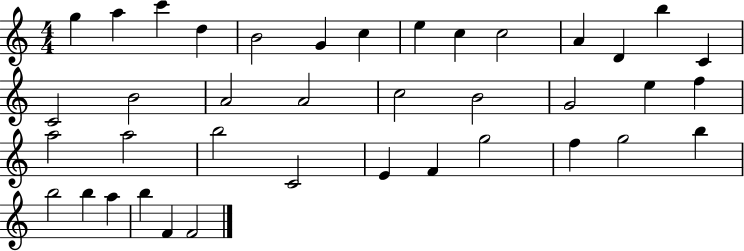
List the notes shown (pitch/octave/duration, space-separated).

G5/q A5/q C6/q D5/q B4/h G4/q C5/q E5/q C5/q C5/h A4/q D4/q B5/q C4/q C4/h B4/h A4/h A4/h C5/h B4/h G4/h E5/q F5/q A5/h A5/h B5/h C4/h E4/q F4/q G5/h F5/q G5/h B5/q B5/h B5/q A5/q B5/q F4/q F4/h